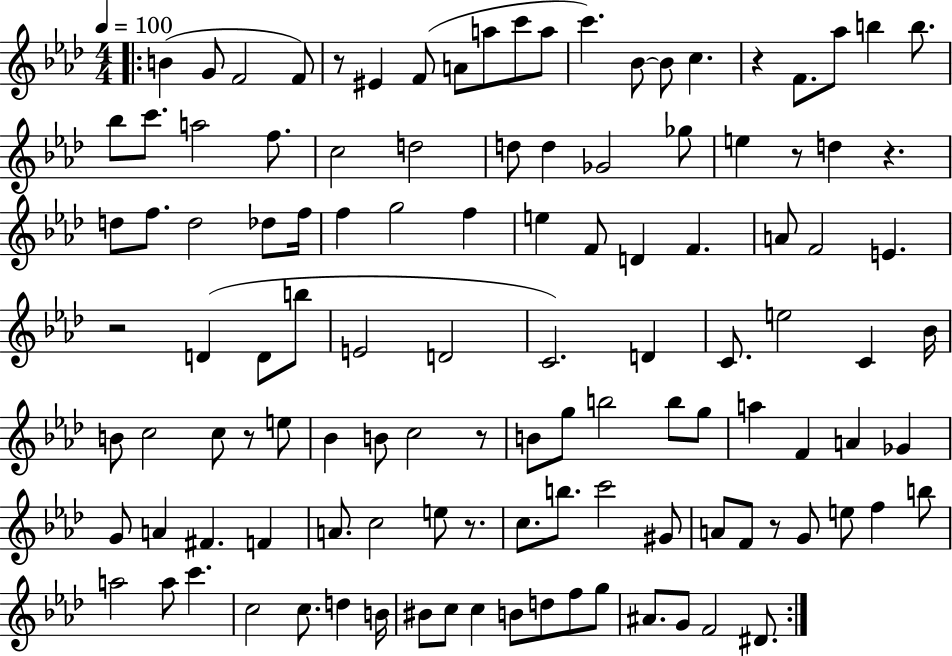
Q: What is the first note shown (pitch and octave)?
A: B4